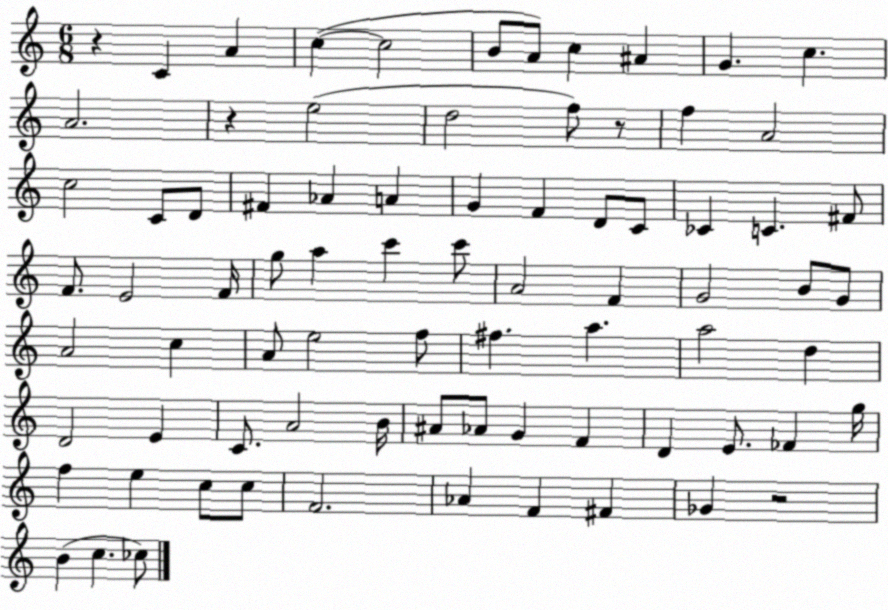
X:1
T:
M:6/8
L:1/8
K:C
z2 C2 A2 | (c2- c4 | B A) c2 ^A2 | G3 c3 |
A6 | z2 (e4 | d4 f) z | f2 A4 |
c4 C D | ^F2 _A2 =A2 | G2 F2 D C | _C2 =C3 ^F |
F3/2 E4 F/2 | g a2 c'2 c' | A4 F2 | G4 B G |
A4 c2 | A e4 f | ^f3 a3 | a4 d2 |
D4 E2 | C3/2 A4 B/2 | ^A _A G2 F2 | D2 E3/2 _F2 g/2 |
f2 e2 c c | F6 | _A2 F2 ^F2 | _G2 z4 |
(B2 c3 _c) |]